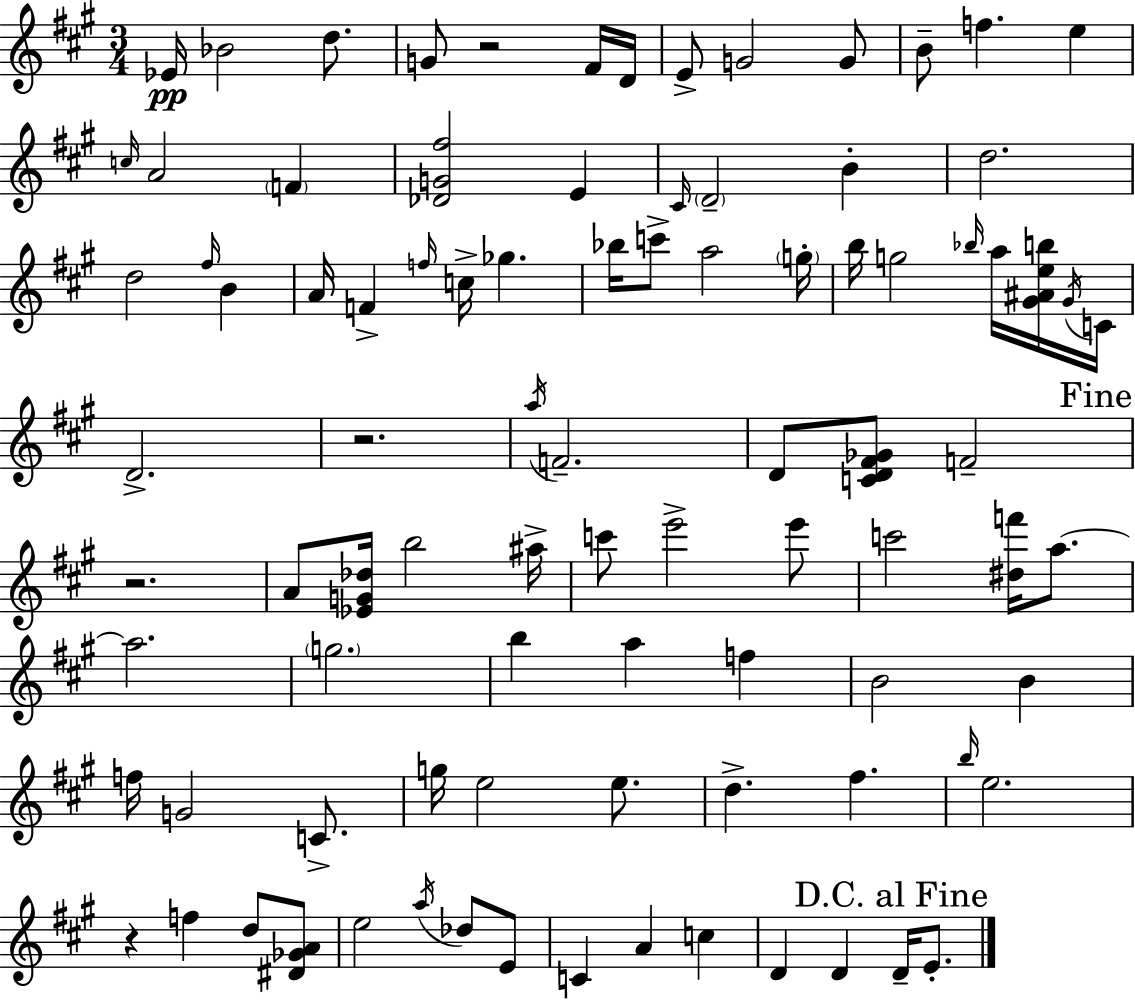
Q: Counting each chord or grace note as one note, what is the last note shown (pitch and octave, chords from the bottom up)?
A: E4